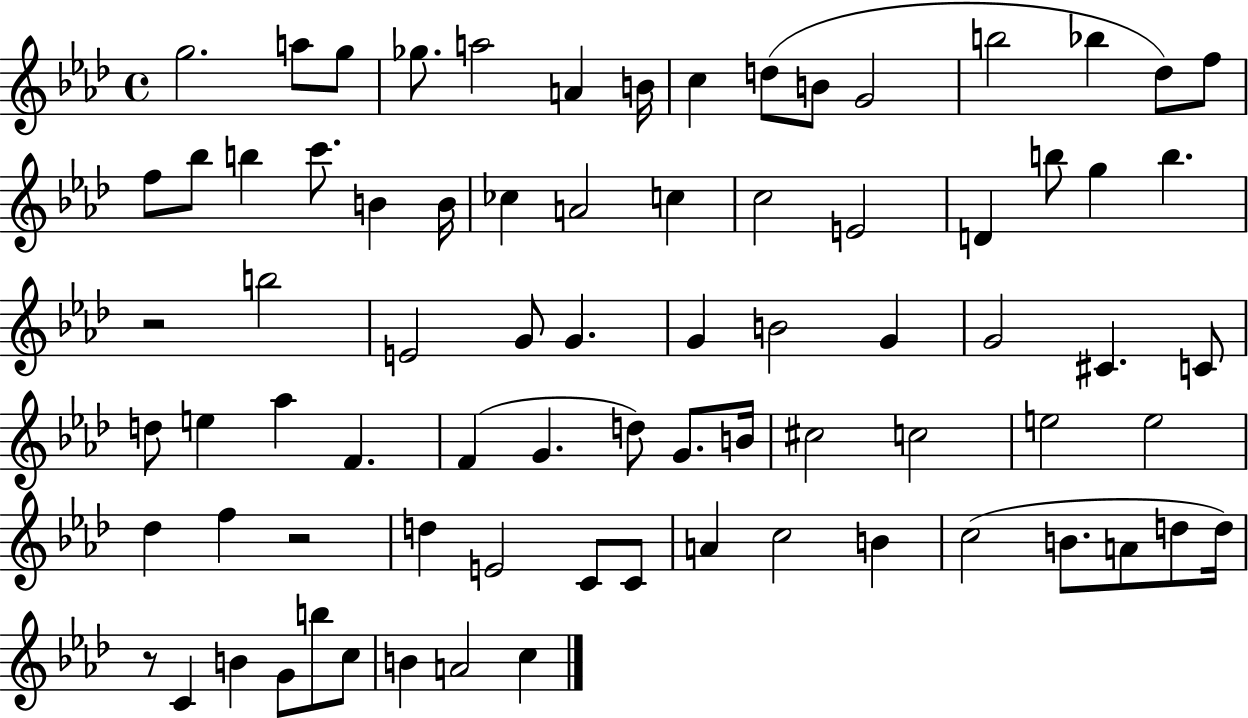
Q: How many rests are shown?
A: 3